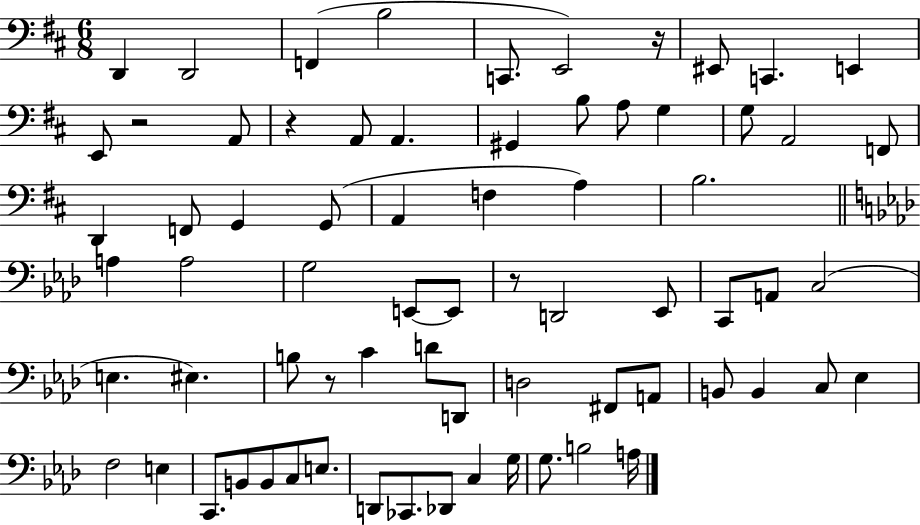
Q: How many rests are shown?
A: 5